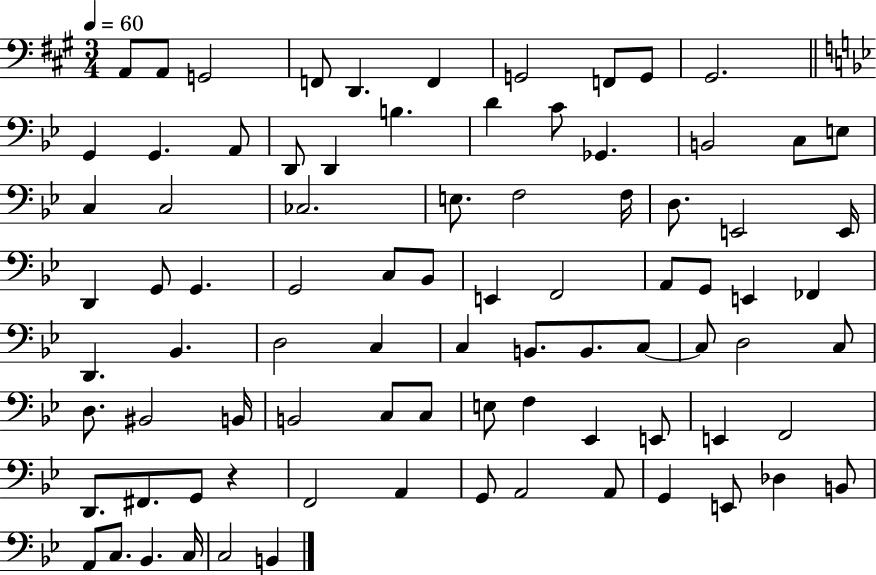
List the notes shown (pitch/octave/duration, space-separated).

A2/e A2/e G2/h F2/e D2/q. F2/q G2/h F2/e G2/e G#2/h. G2/q G2/q. A2/e D2/e D2/q B3/q. D4/q C4/e Gb2/q. B2/h C3/e E3/e C3/q C3/h Cb3/h. E3/e. F3/h F3/s D3/e. E2/h E2/s D2/q G2/e G2/q. G2/h C3/e Bb2/e E2/q F2/h A2/e G2/e E2/q Fb2/q D2/q. Bb2/q. D3/h C3/q C3/q B2/e. B2/e. C3/e C3/e D3/h C3/e D3/e. B#2/h B2/s B2/h C3/e C3/e E3/e F3/q Eb2/q E2/e E2/q F2/h D2/e. F#2/e. G2/e R/q F2/h A2/q G2/e A2/h A2/e G2/q E2/e Db3/q B2/e A2/e C3/e. Bb2/q. C3/s C3/h B2/q